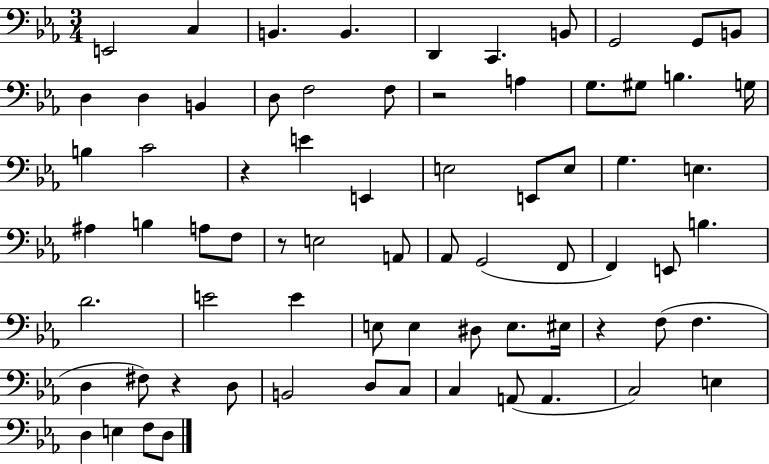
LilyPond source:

{
  \clef bass
  \numericTimeSignature
  \time 3/4
  \key ees \major
  e,2 c4 | b,4. b,4. | d,4 c,4. b,8 | g,2 g,8 b,8 | \break d4 d4 b,4 | d8 f2 f8 | r2 a4 | g8. gis8 b4. g16 | \break b4 c'2 | r4 e'4 e,4 | e2 e,8 e8 | g4. e4. | \break ais4 b4 a8 f8 | r8 e2 a,8 | aes,8 g,2( f,8 | f,4) e,8 b4. | \break d'2. | e'2 e'4 | e8 e4 dis8 e8. eis16 | r4 f8( f4. | \break d4 fis8) r4 d8 | b,2 d8 c8 | c4 a,8( a,4. | c2) e4 | \break d4 e4 f8 d8 | \bar "|."
}